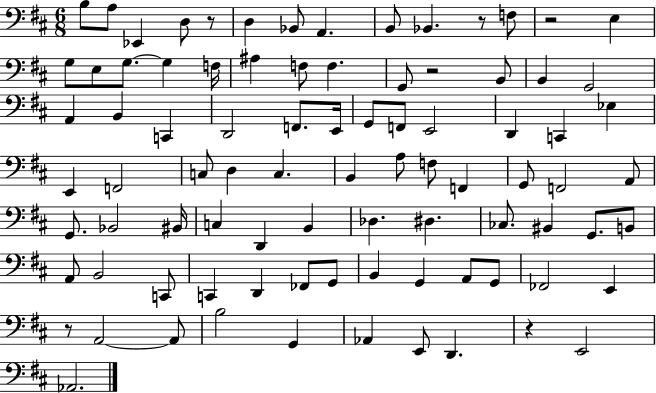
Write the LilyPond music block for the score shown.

{
  \clef bass
  \numericTimeSignature
  \time 6/8
  \key d \major
  b8 a8 ees,4 d8 r8 | d4 bes,8 a,4. | b,8 bes,4. r8 f8 | r2 e4 | \break g8 e8 g8.~ g4 f16 | ais4 f8 f4. | g,8 r2 b,8 | b,4 g,2 | \break a,4 b,4 c,4 | d,2 f,8. e,16 | g,8 f,8 e,2 | d,4 c,4 ees4 | \break e,4 f,2 | c8 d4 c4. | b,4 a8 f8 f,4 | g,8 f,2 a,8 | \break g,8. bes,2 bis,16 | c4 d,4 b,4 | des4. dis4. | ces8. bis,4 g,8. b,8 | \break a,8 b,2 c,8 | c,4 d,4 fes,8 g,8 | b,4 g,4 a,8 g,8 | fes,2 e,4 | \break r8 a,2~ a,8 | b2 g,4 | aes,4 e,8 d,4. | r4 e,2 | \break aes,2. | \bar "|."
}